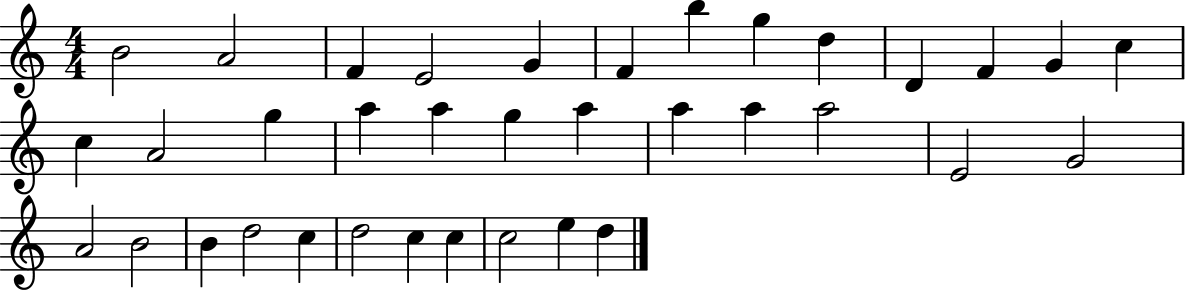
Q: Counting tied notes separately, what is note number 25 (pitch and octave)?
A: G4